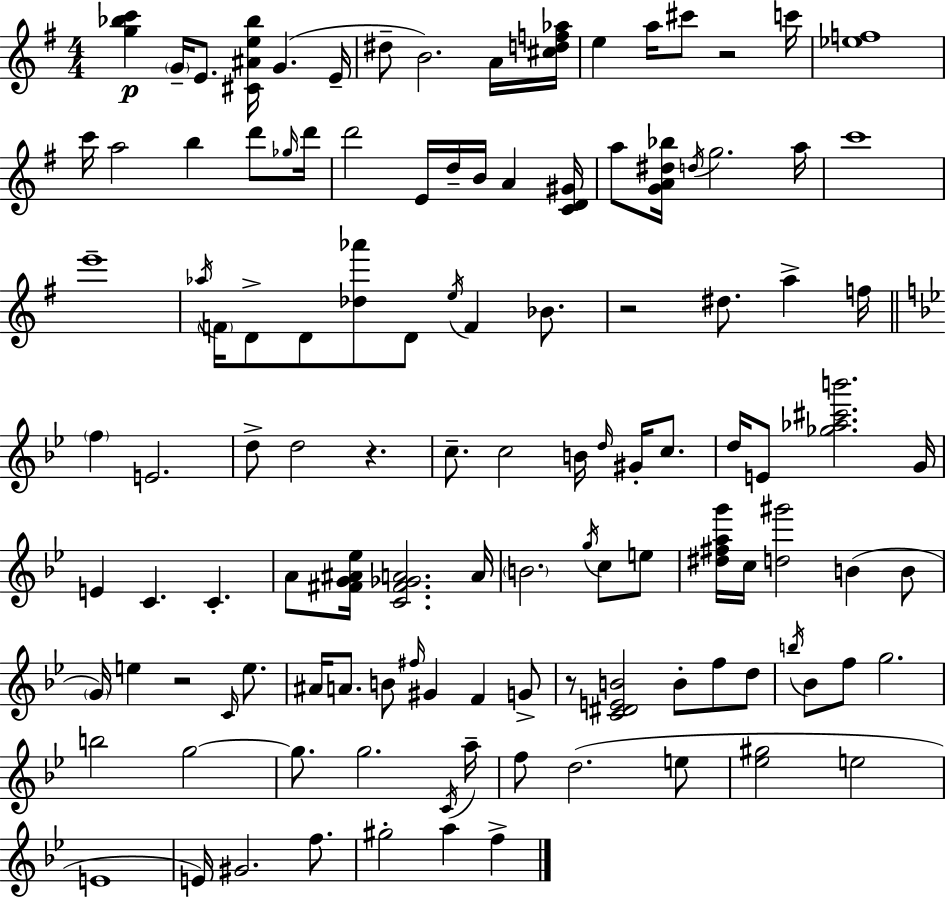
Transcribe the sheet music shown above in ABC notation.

X:1
T:
M:4/4
L:1/8
K:Em
!p![g_bc']2 !tenuto!G/2 E3/2 [^C^Ae_b]/2 (G3 !tenuto!E/2 | !tenuto!^d B6) A/2 [^c=d=f_a]/2 | e2 a/2 ^c' z4 =c'/2 | [_e=f]8 |
c'/2 a4 b2 d' {_g/2} d'/2 | d'4 E/2 !tenuto!d/2 B/2 A2 [CD^G]/2 | a [GA^d_b]/2 {/=d/2} g6 a/2 | c'8 |
!tenuto!e'8 | {/_a/2} =F/2 !accent!D D [_d_a'] =D {/e/2} =F2 _B3/2 | z4 ^d3/2 !accent!a2 =f/2 ||
K:Gm
f2 =E6 | !accent!d d4 z3 | !tenuto!c3/2 c4 =B/2 {d/2} .^G/2 c3/2 | d/2 =E [_g_a^c'=b']6 =G/2 |
=E2 C3 .C3 | A [^FG^Ae]/2 [C^F_G=A]6 =A/2 | =B6 {/g/2} c =e | [^d^fag']/2 c/2 [=d^g']4 (=B2 =B |
G/2) =e2 z4 {C/2} =e3/2 | ^A/2 =A3/2 =B {^f/2} ^G2 =F2 !accent!=G | z [C^D=E=B]4 .=B f =d | {/=b/2} _B f g6 |
=b4 g4- | g3/2 g6 {/C/2} !tenuto!a/2 | f (d6 =e | [e^g]4 =e4 |
=E8 | =E/2) ^G6 f3/2 | .^g4 a2 !accent!f2 |]